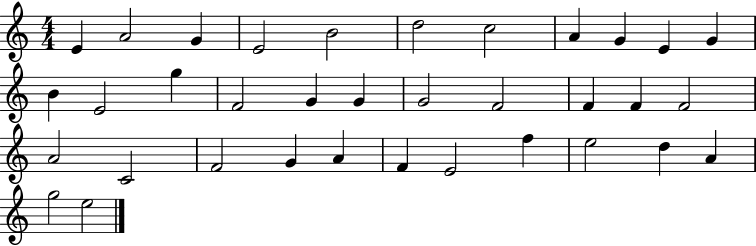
{
  \clef treble
  \numericTimeSignature
  \time 4/4
  \key c \major
  e'4 a'2 g'4 | e'2 b'2 | d''2 c''2 | a'4 g'4 e'4 g'4 | \break b'4 e'2 g''4 | f'2 g'4 g'4 | g'2 f'2 | f'4 f'4 f'2 | \break a'2 c'2 | f'2 g'4 a'4 | f'4 e'2 f''4 | e''2 d''4 a'4 | \break g''2 e''2 | \bar "|."
}